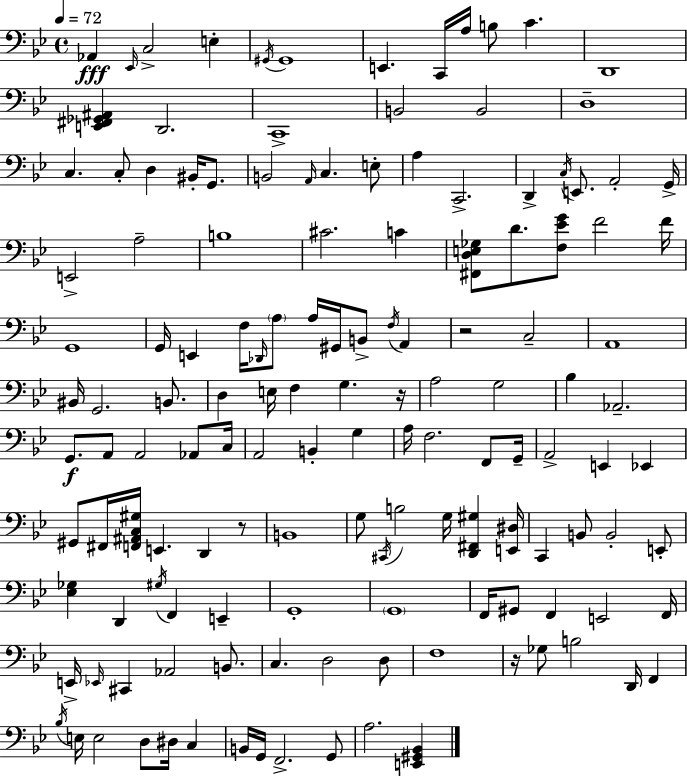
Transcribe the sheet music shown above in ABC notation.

X:1
T:
M:C
L:1/8
Q:1/4=72
K:Bb clef=bass
!fff!_A,,2 {E,,/2} !accent!C,4 .=E,2 | {/^G,,/2} ^G,,8 | =E,,3 C,,/2 A,/2 =B, C3 | D,,8 |
[=E,,^F,,_G,,^A,,]2 D,,6 | !accent!C,,8 | =B,,4 =B,,4 | !tenuto!D,8 |
C,3 .C, D,2 .^B,,/2 G,,3/2 | =B,,4 {A,,/2} C,3 .=E, | A,2 !accent!C,,6 | !accent!D,,2 {/C,/2} =E,,3/2 .A,,4 !accent!G,,/2 |
!accent!=E,,4 !tenuto!A,4 | =B,8 | ^C6 =C2 | [^F,,D,=E,_G,] D3/2 [=F,_E=G] =F4 =F/2 |
G,,8 | G,,/2 =E,,2 F,/2 {_D,,/2} A, A,/2 ^G,,/2 !accent!=B,, {/F,/2} A,,2 | z4 !tenuto!C,4 | A,,8 |
^B,,/2 G,,6 =B,,3/2 | D,2 =E,/2 F,2 G,3 z/2 | A,4 G,4 | B,2 !tenuto!_A,,6 |
!f!G,,3/2 A,, A,,4 _A,, C,/2 | A,,4 .=B,,2 G,2 | A,/2 F,6 F,, !tenuto!G,,/2 | !accent!A,,4 =E,,2 _E,,2 |
^G,, ^F,,/2 [=F,,^A,,C,^G,]/2 =E,,3 D,,2 z | =B,,8 | G, {/^C,,/2} =B,4 G,/2 [D,,^F,,^G,]2 [=E,,^D,]/2 | C,,2 =B,, .=B,,4 .=E,, |
[E,_G,]2 D,,2 {/^G,/2} F,,2 !tenuto!=E,,2 | .G,,8 | G,,8 | F,,/2 ^G,, F,,2 =E,,4 F,,/2 |
!accent!=E,,/2 {_E,,/2} ^C,,2 _A,,4 =B,,3/2 | C,3 D,4 D, | F,8 | z/2 _G, =B,4 D,,/2 F,,2 |
{/B,/2} =E,/2 =E,4 D, ^D,/2 C,2 | =B,,/2 G,,/2 !accent!F,,6 G,, | A,6 [=E,,^G,,B,,]2 |]